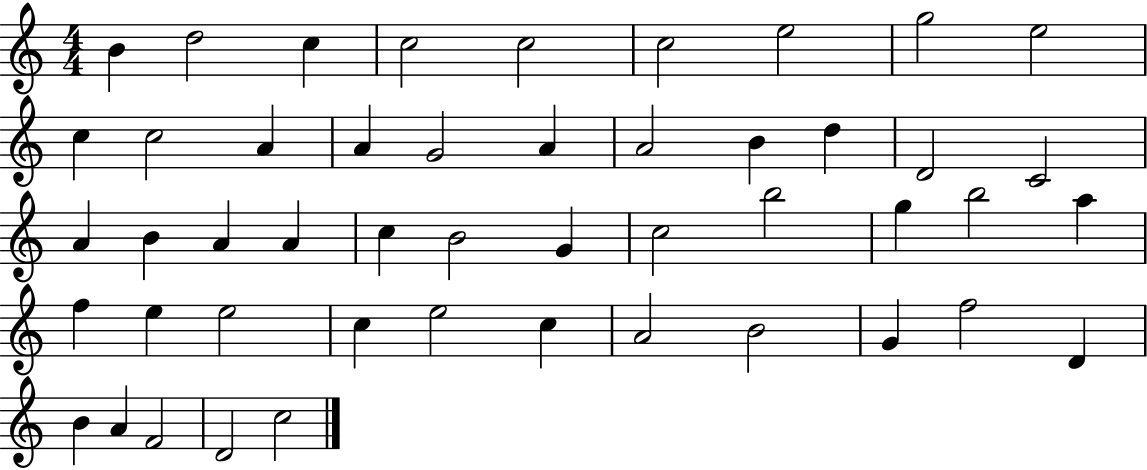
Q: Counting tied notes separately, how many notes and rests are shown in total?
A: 48